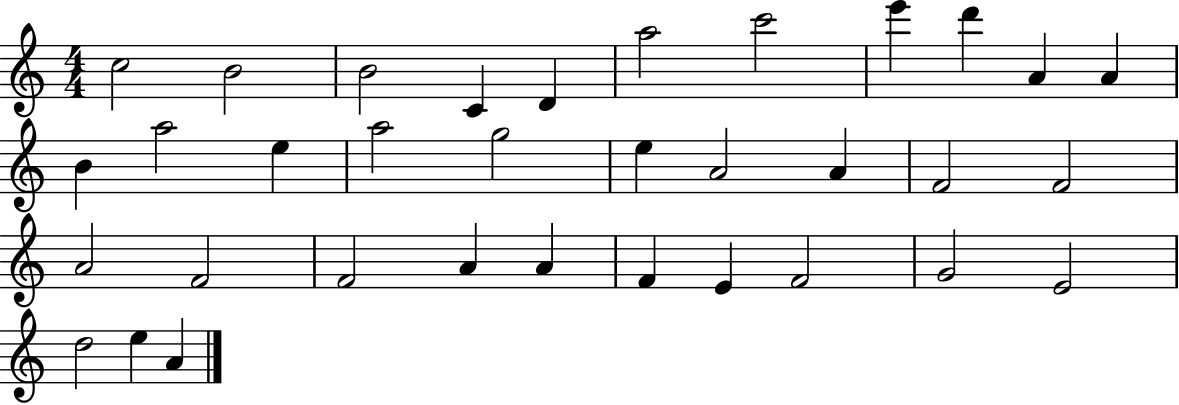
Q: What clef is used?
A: treble